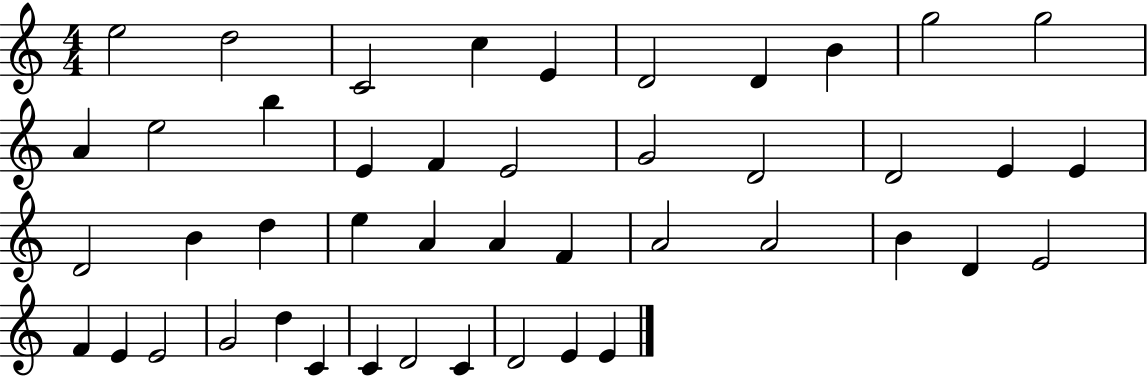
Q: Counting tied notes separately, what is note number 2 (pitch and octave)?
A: D5